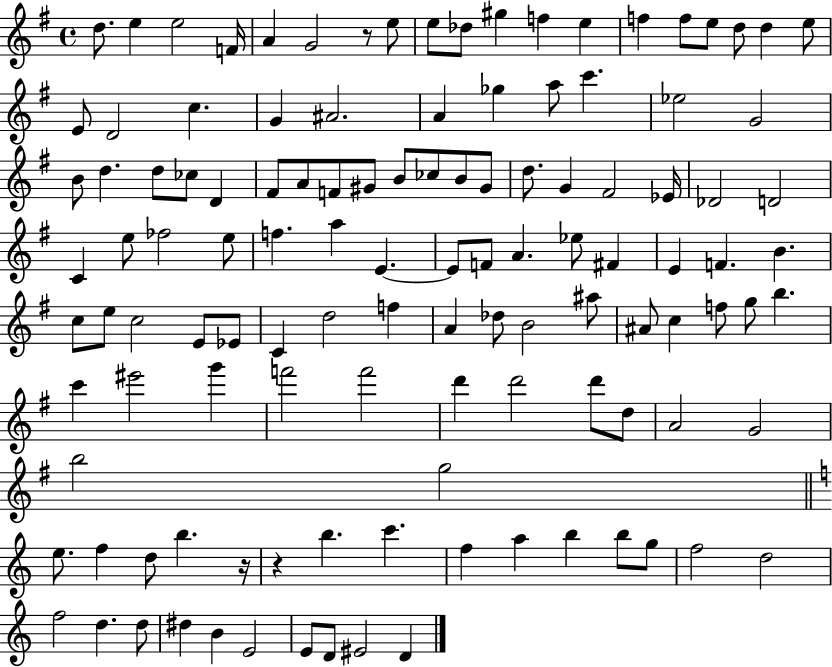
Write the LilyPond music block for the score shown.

{
  \clef treble
  \time 4/4
  \defaultTimeSignature
  \key g \major
  d''8. e''4 e''2 f'16 | a'4 g'2 r8 e''8 | e''8 des''8 gis''4 f''4 e''4 | f''4 f''8 e''8 d''8 d''4 e''8 | \break e'8 d'2 c''4. | g'4 ais'2. | a'4 ges''4 a''8 c'''4. | ees''2 g'2 | \break b'8 d''4. d''8 ces''8 d'4 | fis'8 a'8 f'8 gis'8 b'8 ces''8 b'8 gis'8 | d''8. g'4 fis'2 ees'16 | des'2 d'2 | \break c'4 e''8 fes''2 e''8 | f''4. a''4 e'4.~ | e'8 f'8 a'4. ees''8 fis'4 | e'4 f'4. b'4. | \break c''8 e''8 c''2 e'8 ees'8 | c'4 d''2 f''4 | a'4 des''8 b'2 ais''8 | ais'8 c''4 f''8 g''8 b''4. | \break c'''4 eis'''2 g'''4 | f'''2 f'''2 | d'''4 d'''2 d'''8 d''8 | a'2 g'2 | \break b''2 g''2 | \bar "||" \break \key a \minor e''8. f''4 d''8 b''4. r16 | r4 b''4. c'''4. | f''4 a''4 b''4 b''8 g''8 | f''2 d''2 | \break f''2 d''4. d''8 | dis''4 b'4 e'2 | e'8 d'8 eis'2 d'4 | \bar "|."
}